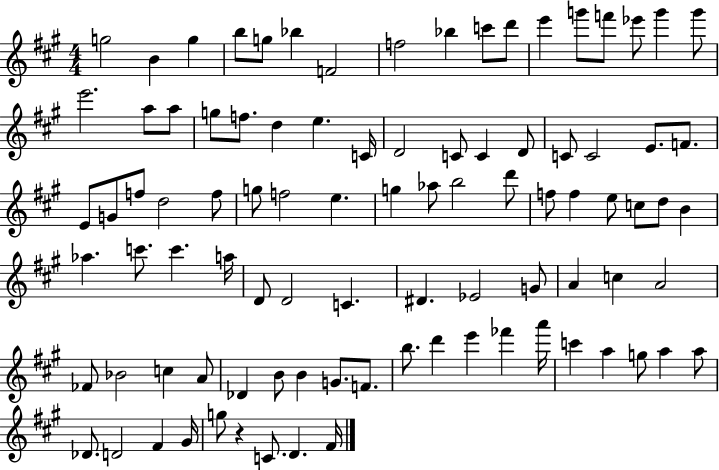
X:1
T:
M:4/4
L:1/8
K:A
=g4 B2 =g2 | b =g _b2 =F4 | =f4 _b2 =c' d' | e'2 =g' =f' _e' =g'2 =g' |
e'6 a a | =g =f3/2 d2 e3 =C/2 | D4 =C =C2 D | =C =C4 E3/2 =F3/2 |
E =G =f d4 =f | =g =f4 e3 | =g2 _a b4 d' | =f =f2 e =c d B2 |
_a3 =c'3/2 =c'3 =a/2 | D D4 =C3 | ^D3 _E4 =G | A2 =c2 A4 |
_F _B4 =c2 A | _D2 B B2 =G3/2 =F3/2 | b3/2 d'2 e'2 _f'2 a'/2 | =c'2 a2 =g a2 a |
_D3/2 =D4 F2 G/2 | =g z2 =C3/2 D3 F/2 |]